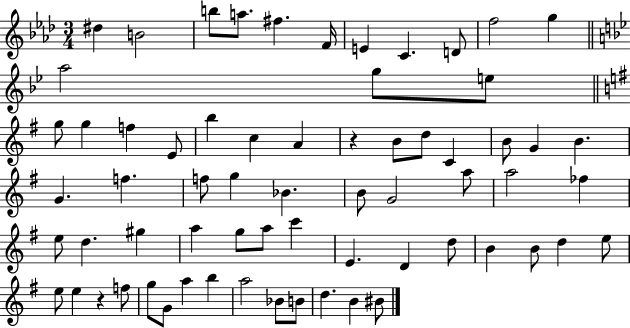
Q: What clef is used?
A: treble